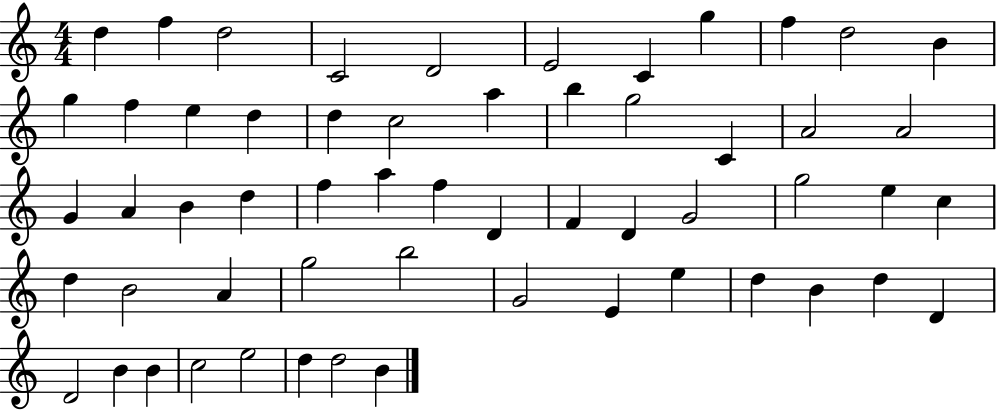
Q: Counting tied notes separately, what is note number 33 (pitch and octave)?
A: D4